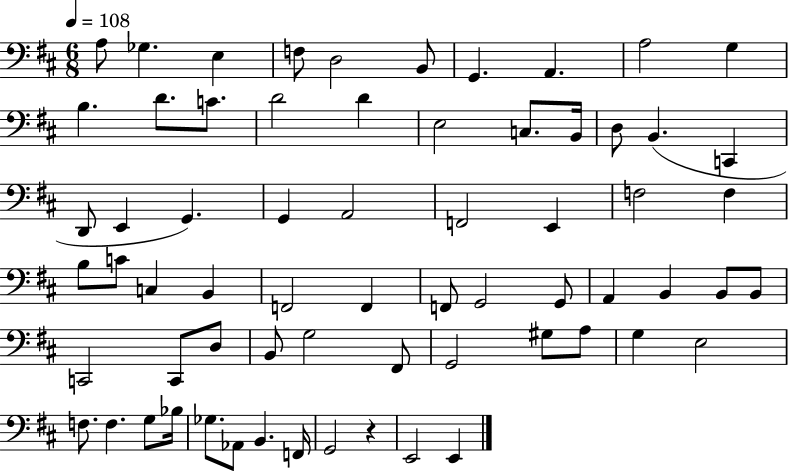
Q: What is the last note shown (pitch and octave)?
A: E2